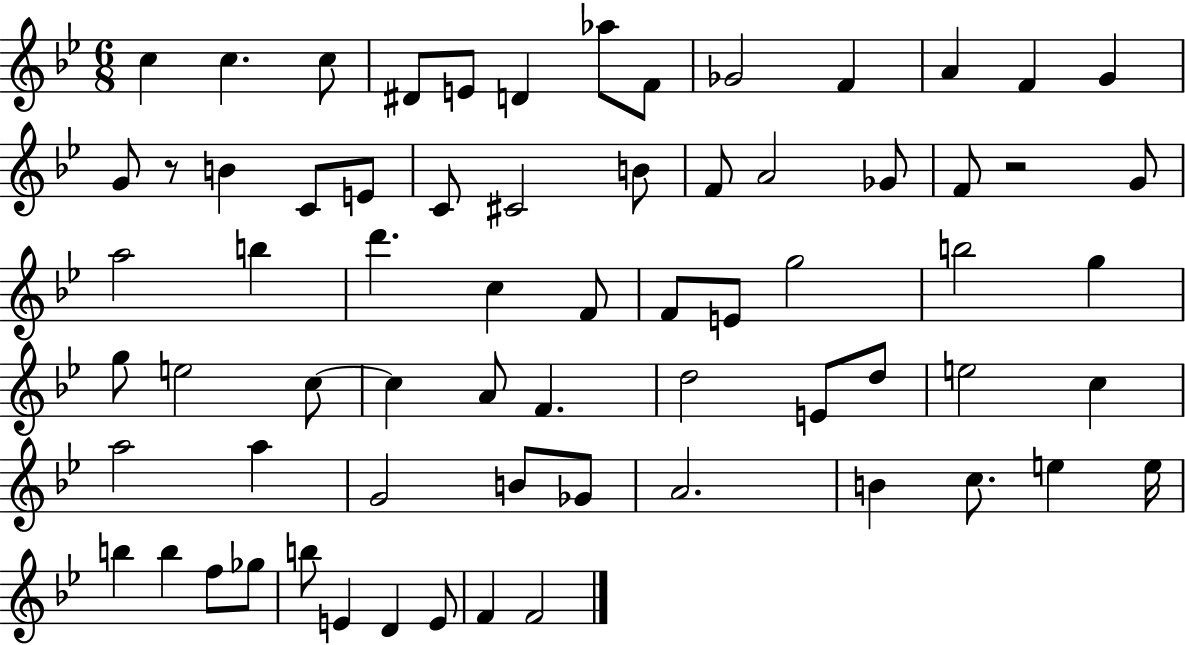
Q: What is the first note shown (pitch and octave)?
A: C5